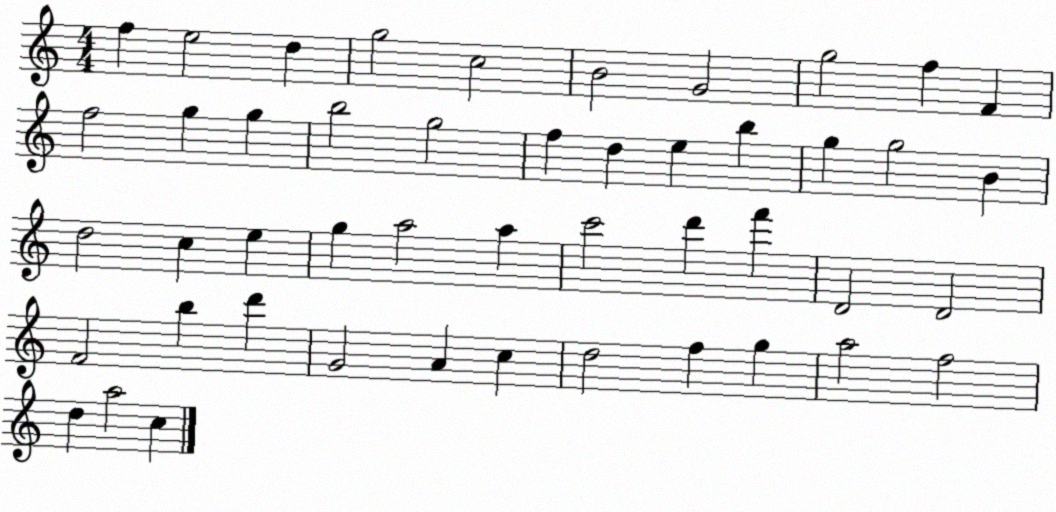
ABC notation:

X:1
T:
M:4/4
L:1/8
K:C
f2 e4 d2 | g4 c4 | B4 G4 | g4 f2 F2 |
f4 g2 g2 | b4 g4 | f2 d2 e2 b2 | g2 g4 B2 |
d4 c2 e2 | g2 a4 a2 | c'4 d'2 f'2 | D4 D4 |
F4 b2 d'2 | G4 A2 c2 | d4 f2 g2 | a4 f4 |
d2 a4 c2 |]